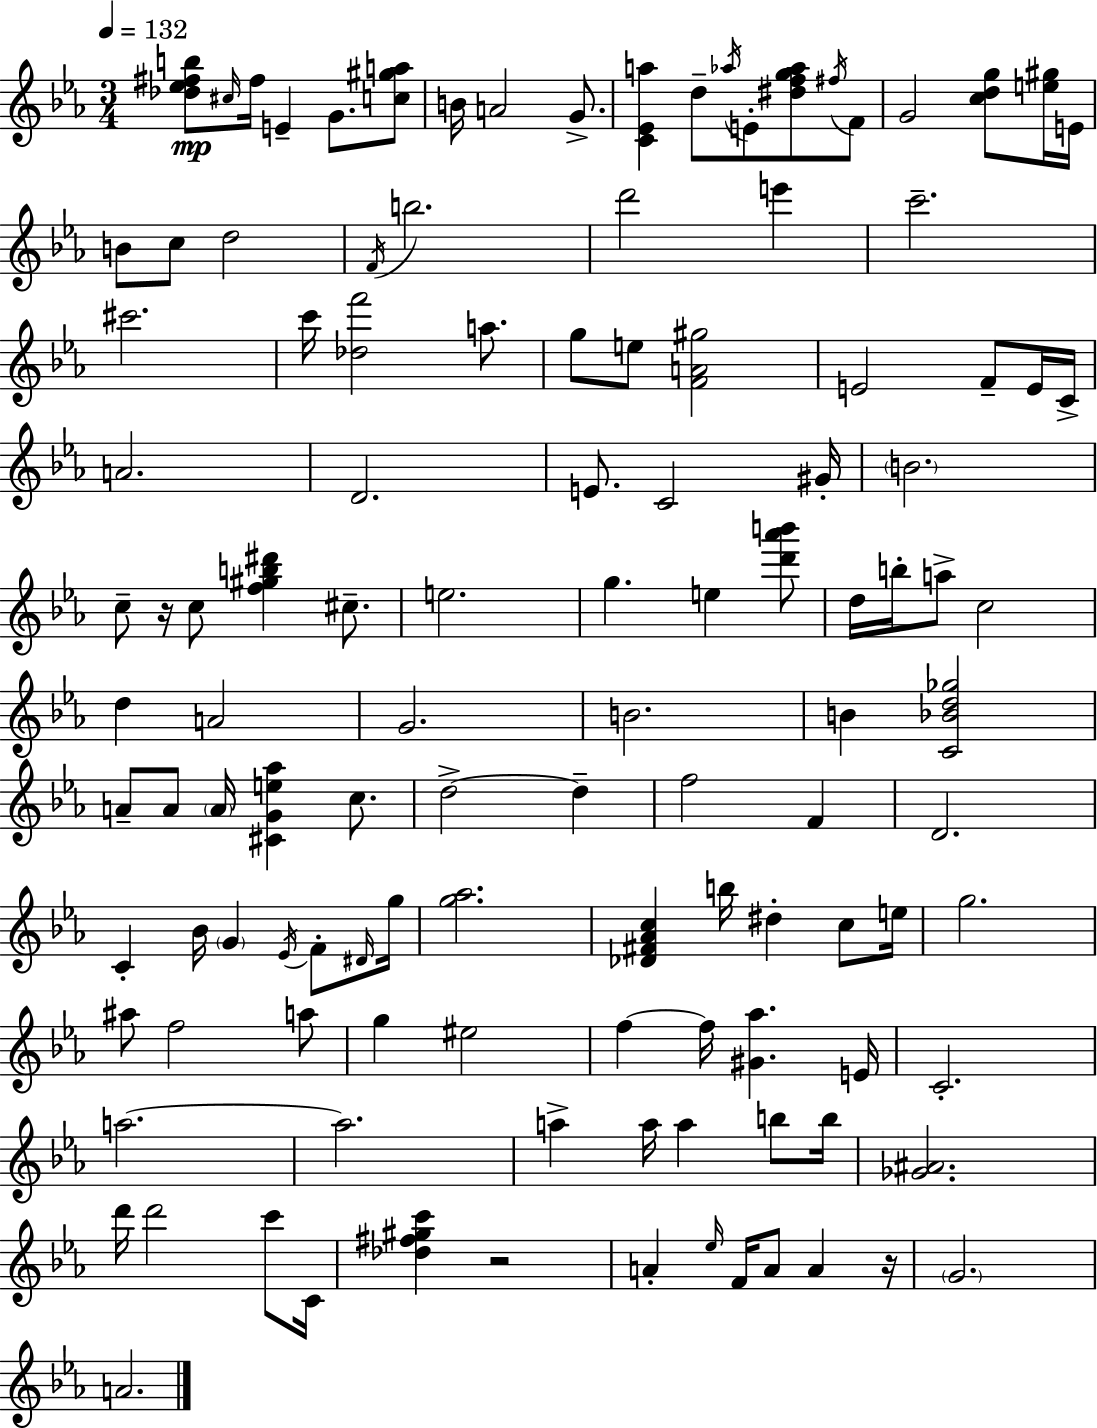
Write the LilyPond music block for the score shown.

{
  \clef treble
  \numericTimeSignature
  \time 3/4
  \key c \minor
  \tempo 4 = 132
  <des'' ees'' fis'' b''>8\mp \grace { cis''16 } fis''16 e'4-- g'8. <c'' gis'' a''>8 | b'16 a'2 g'8.-> | <c' ees' a''>4 d''8-- \acciaccatura { aes''16 } e'8-. <dis'' f'' g'' aes''>8 \acciaccatura { fis''16 } f'8 | g'2 <c'' d'' g''>8 <e'' gis''>16 e'16 | \break b'8 c''8 d''2 | \acciaccatura { f'16 } b''2. | d'''2 e'''4 | c'''2.-- | \break cis'''2. | c'''16 <des'' f'''>2 a''8. | g''8 e''8 <f' a' gis''>2 | e'2 f'8-- e'16 c'16-> | \break a'2. | d'2. | e'8. c'2 gis'16-. | \parenthesize b'2. | \break c''8-- r16 c''8 <f'' gis'' b'' dis'''>4 cis''8.-- | e''2. | g''4. e''4 <d''' aes''' b'''>8 | d''16 b''16-. a''8-> c''2 | \break d''4 a'2 | g'2. | b'2. | b'4 <c' bes' d'' ges''>2 | \break a'8-- a'8 \parenthesize a'16 <cis' g' e'' aes''>4 c''8. | d''2->~ d''4-- | f''2 f'4 | d'2. | \break c'4-. bes'16 \parenthesize g'4 \acciaccatura { ees'16 } f'8-. \grace { dis'16 } g''16 | <g'' aes''>2. | <des' fis' aes' c''>4 b''16 dis''4-. c''8 e''16 | g''2. | \break ais''8 f''2 a''8 | g''4 eis''2 | f''4~ f''16 <gis' aes''>4. e'16 | c'2.-. | \break a''2.~ | a''2. | a''4-> a''16 a''4 b''8 b''16 | <ges' ais'>2. | \break d'''16 d'''2 c'''8 c'16 | <des'' fis'' gis'' c'''>4 r2 | a'4-. \grace { ees''16 } f'16 a'8 a'4 r16 | \parenthesize g'2. | \break a'2. | \bar "|."
}